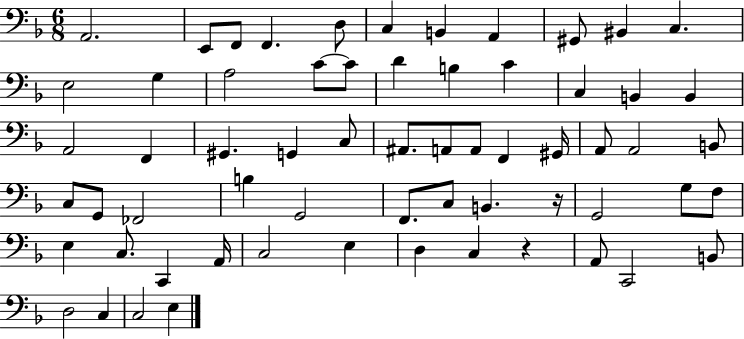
{
  \clef bass
  \numericTimeSignature
  \time 6/8
  \key f \major
  a,2. | e,8 f,8 f,4. d8 | c4 b,4 a,4 | gis,8 bis,4 c4. | \break e2 g4 | a2 c'8~ c'8 | d'4 b4 c'4 | c4 b,4 b,4 | \break a,2 f,4 | gis,4. g,4 c8 | ais,8. a,8 a,8 f,4 gis,16 | a,8 a,2 b,8 | \break c8 g,8 fes,2 | b4 g,2 | f,8. c8 b,4. r16 | g,2 g8 f8 | \break e4 c8. c,4 a,16 | c2 e4 | d4 c4 r4 | a,8 c,2 b,8 | \break d2 c4 | c2 e4 | \bar "|."
}